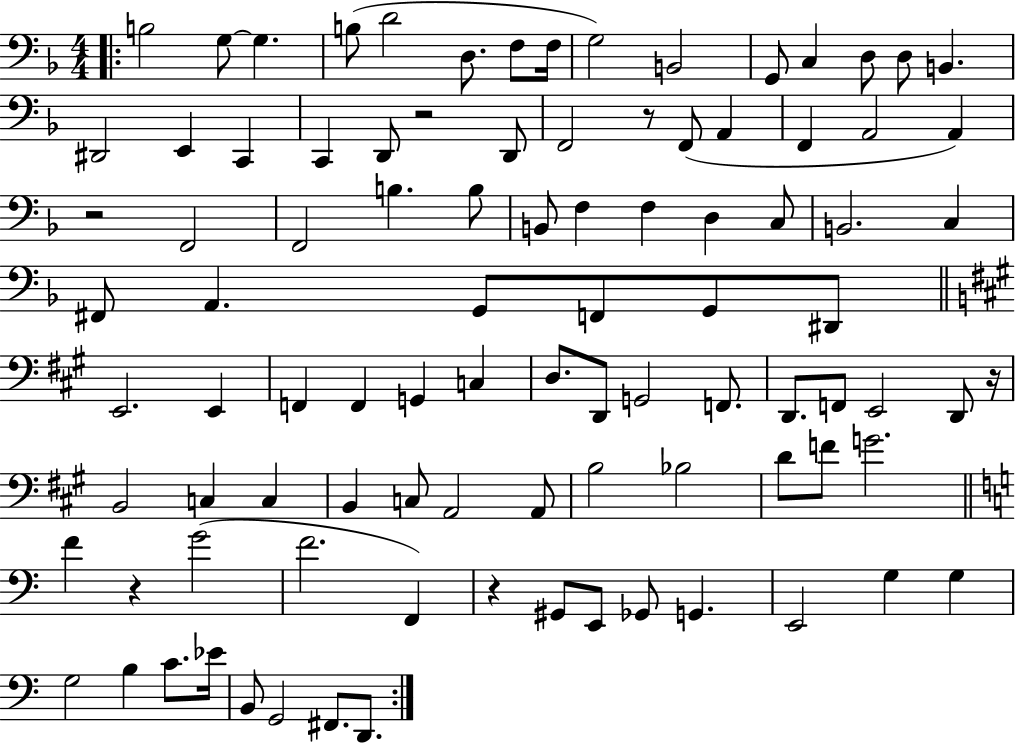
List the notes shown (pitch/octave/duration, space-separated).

B3/h G3/e G3/q. B3/e D4/h D3/e. F3/e F3/s G3/h B2/h G2/e C3/q D3/e D3/e B2/q. D#2/h E2/q C2/q C2/q D2/e R/h D2/e F2/h R/e F2/e A2/q F2/q A2/h A2/q R/h F2/h F2/h B3/q. B3/e B2/e F3/q F3/q D3/q C3/e B2/h. C3/q F#2/e A2/q. G2/e F2/e G2/e D#2/e E2/h. E2/q F2/q F2/q G2/q C3/q D3/e. D2/e G2/h F2/e. D2/e. F2/e E2/h D2/e R/s B2/h C3/q C3/q B2/q C3/e A2/h A2/e B3/h Bb3/h D4/e F4/e G4/h. F4/q R/q G4/h F4/h. F2/q R/q G#2/e E2/e Gb2/e G2/q. E2/h G3/q G3/q G3/h B3/q C4/e. Eb4/s B2/e G2/h F#2/e. D2/e.